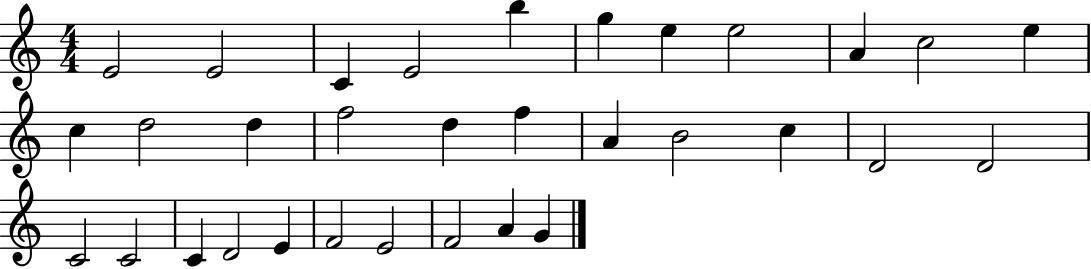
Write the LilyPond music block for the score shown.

{
  \clef treble
  \numericTimeSignature
  \time 4/4
  \key c \major
  e'2 e'2 | c'4 e'2 b''4 | g''4 e''4 e''2 | a'4 c''2 e''4 | \break c''4 d''2 d''4 | f''2 d''4 f''4 | a'4 b'2 c''4 | d'2 d'2 | \break c'2 c'2 | c'4 d'2 e'4 | f'2 e'2 | f'2 a'4 g'4 | \break \bar "|."
}